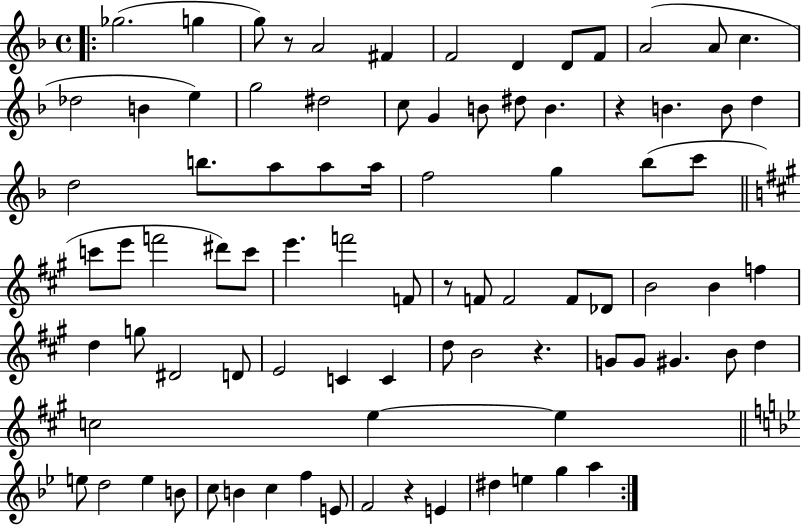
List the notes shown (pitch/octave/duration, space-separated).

Gb5/h. G5/q G5/e R/e A4/h F#4/q F4/h D4/q D4/e F4/e A4/h A4/e C5/q. Db5/h B4/q E5/q G5/h D#5/h C5/e G4/q B4/e D#5/e B4/q. R/q B4/q. B4/e D5/q D5/h B5/e. A5/e A5/e A5/s F5/h G5/q Bb5/e C6/e C6/e E6/e F6/h D#6/e C6/e E6/q. F6/h F4/e R/e F4/e F4/h F4/e Db4/e B4/h B4/q F5/q D5/q G5/e D#4/h D4/e E4/h C4/q C4/q D5/e B4/h R/q. G4/e G4/e G#4/q. B4/e D5/q C5/h E5/q E5/q E5/e D5/h E5/q B4/e C5/e B4/q C5/q F5/q E4/e F4/h R/q E4/q D#5/q E5/q G5/q A5/q